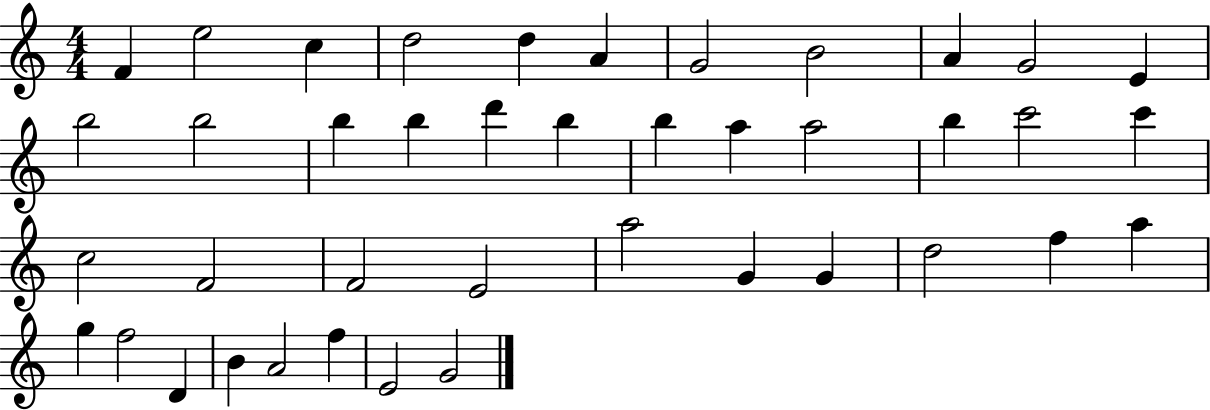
{
  \clef treble
  \numericTimeSignature
  \time 4/4
  \key c \major
  f'4 e''2 c''4 | d''2 d''4 a'4 | g'2 b'2 | a'4 g'2 e'4 | \break b''2 b''2 | b''4 b''4 d'''4 b''4 | b''4 a''4 a''2 | b''4 c'''2 c'''4 | \break c''2 f'2 | f'2 e'2 | a''2 g'4 g'4 | d''2 f''4 a''4 | \break g''4 f''2 d'4 | b'4 a'2 f''4 | e'2 g'2 | \bar "|."
}